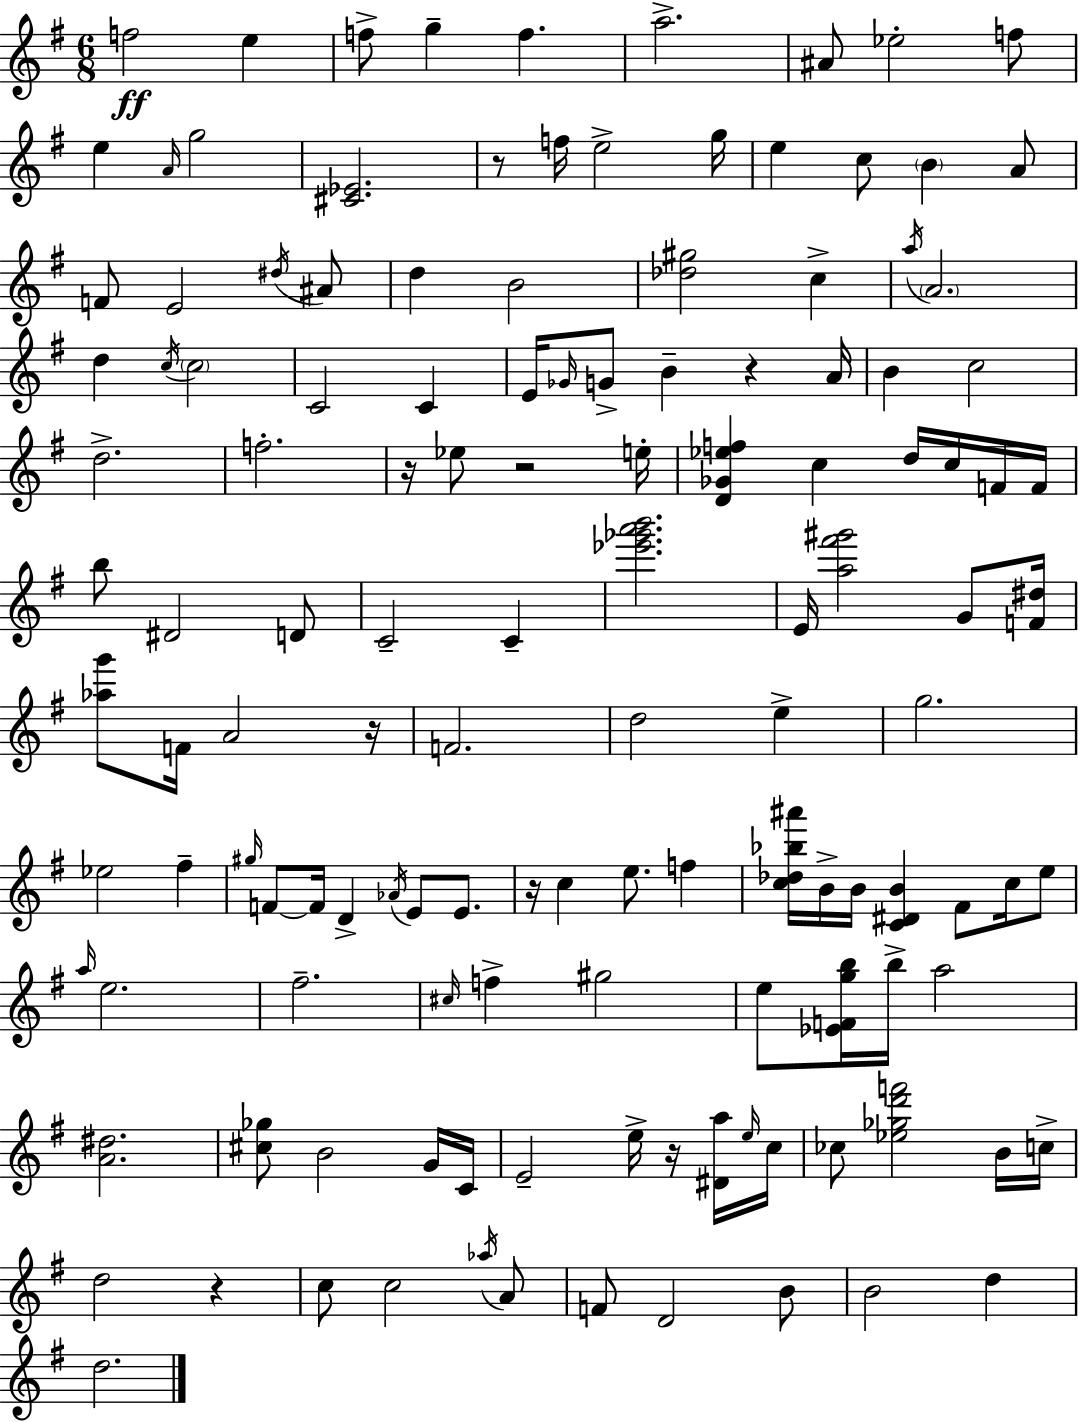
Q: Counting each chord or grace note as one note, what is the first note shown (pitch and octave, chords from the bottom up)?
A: F5